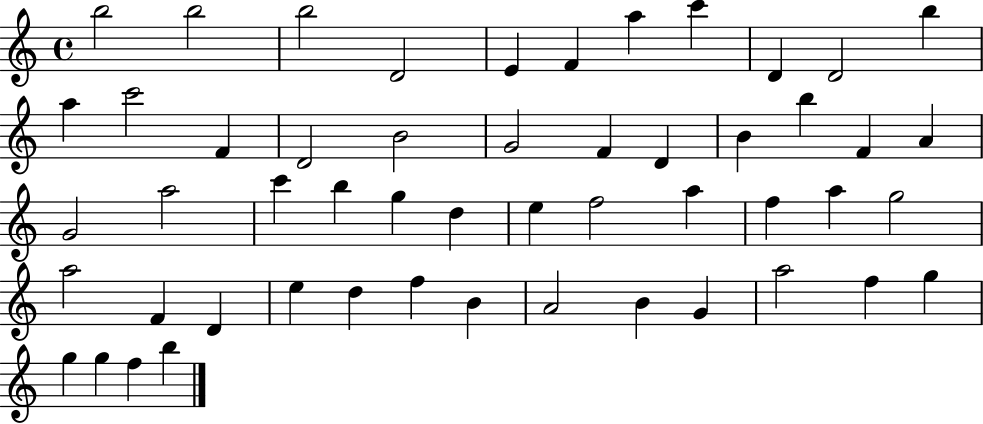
{
  \clef treble
  \time 4/4
  \defaultTimeSignature
  \key c \major
  b''2 b''2 | b''2 d'2 | e'4 f'4 a''4 c'''4 | d'4 d'2 b''4 | \break a''4 c'''2 f'4 | d'2 b'2 | g'2 f'4 d'4 | b'4 b''4 f'4 a'4 | \break g'2 a''2 | c'''4 b''4 g''4 d''4 | e''4 f''2 a''4 | f''4 a''4 g''2 | \break a''2 f'4 d'4 | e''4 d''4 f''4 b'4 | a'2 b'4 g'4 | a''2 f''4 g''4 | \break g''4 g''4 f''4 b''4 | \bar "|."
}